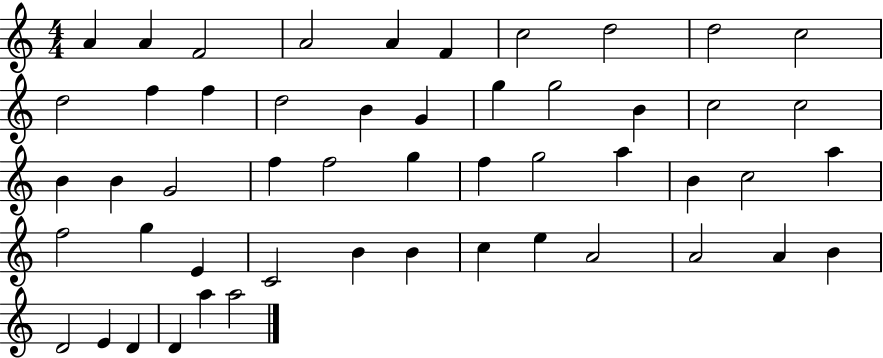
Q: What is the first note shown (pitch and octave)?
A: A4